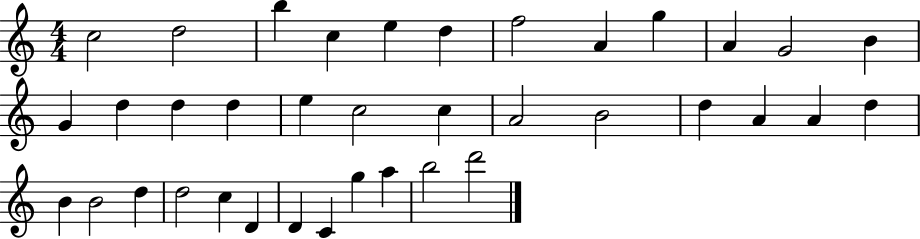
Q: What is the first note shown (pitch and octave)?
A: C5